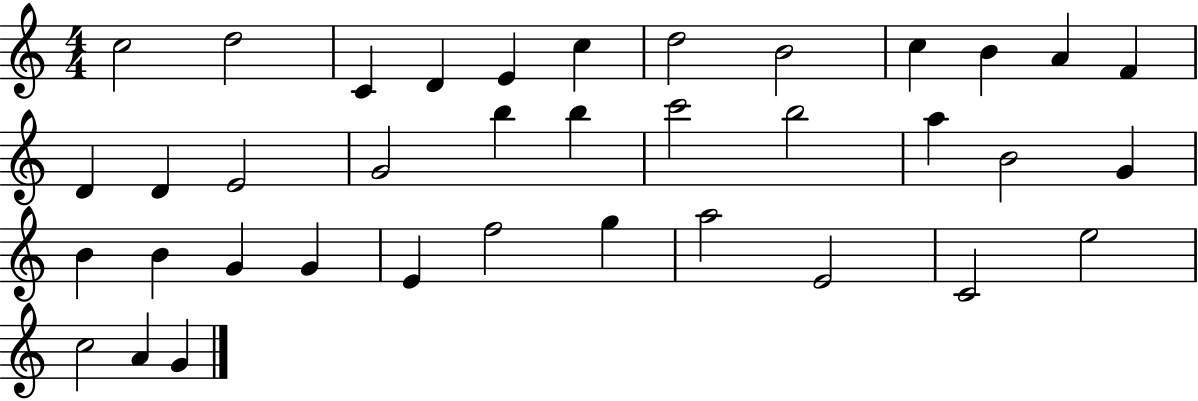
X:1
T:
M:4/4
L:1/8
K:C
c4 d4 | C2 D2 E2 c2 | d4 B4 | c2 B2 A2 F2 |
D2 D2 E4 | G4 b2 b2 | c'4 b4 | a2 B4 G2 |
B2 B2 G2 G2 | E2 f4 g2 | a4 E4 | C4 e4 |
c4 A2 G2 |]